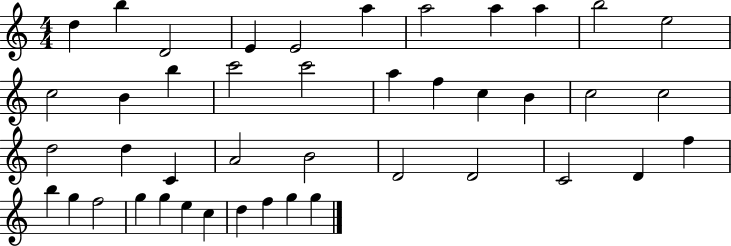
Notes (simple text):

D5/q B5/q D4/h E4/q E4/h A5/q A5/h A5/q A5/q B5/h E5/h C5/h B4/q B5/q C6/h C6/h A5/q F5/q C5/q B4/q C5/h C5/h D5/h D5/q C4/q A4/h B4/h D4/h D4/h C4/h D4/q F5/q B5/q G5/q F5/h G5/q G5/q E5/q C5/q D5/q F5/q G5/q G5/q